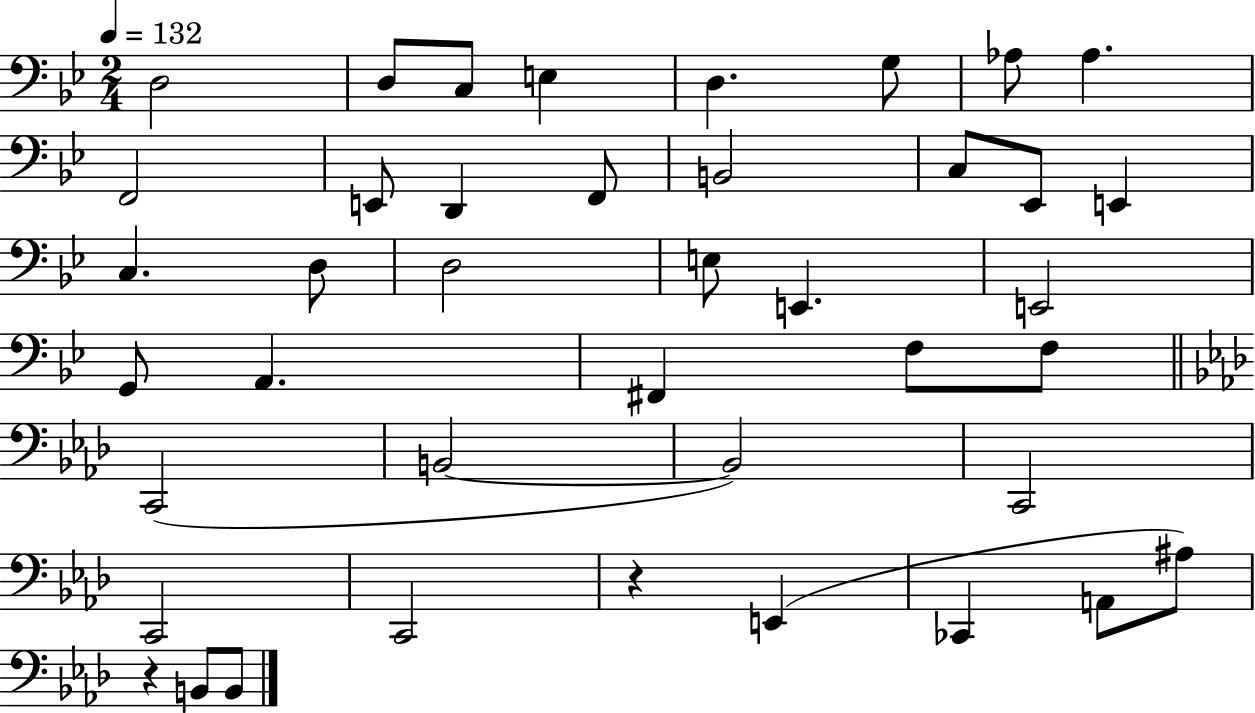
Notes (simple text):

D3/h D3/e C3/e E3/q D3/q. G3/e Ab3/e Ab3/q. F2/h E2/e D2/q F2/e B2/h C3/e Eb2/e E2/q C3/q. D3/e D3/h E3/e E2/q. E2/h G2/e A2/q. F#2/q F3/e F3/e C2/h B2/h B2/h C2/h C2/h C2/h R/q E2/q Cb2/q A2/e A#3/e R/q B2/e B2/e